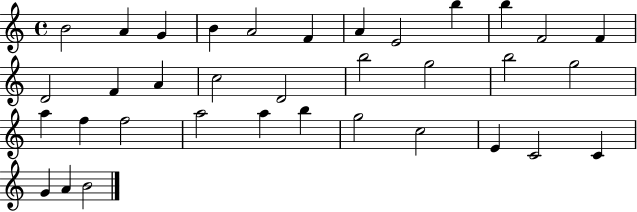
B4/h A4/q G4/q B4/q A4/h F4/q A4/q E4/h B5/q B5/q F4/h F4/q D4/h F4/q A4/q C5/h D4/h B5/h G5/h B5/h G5/h A5/q F5/q F5/h A5/h A5/q B5/q G5/h C5/h E4/q C4/h C4/q G4/q A4/q B4/h